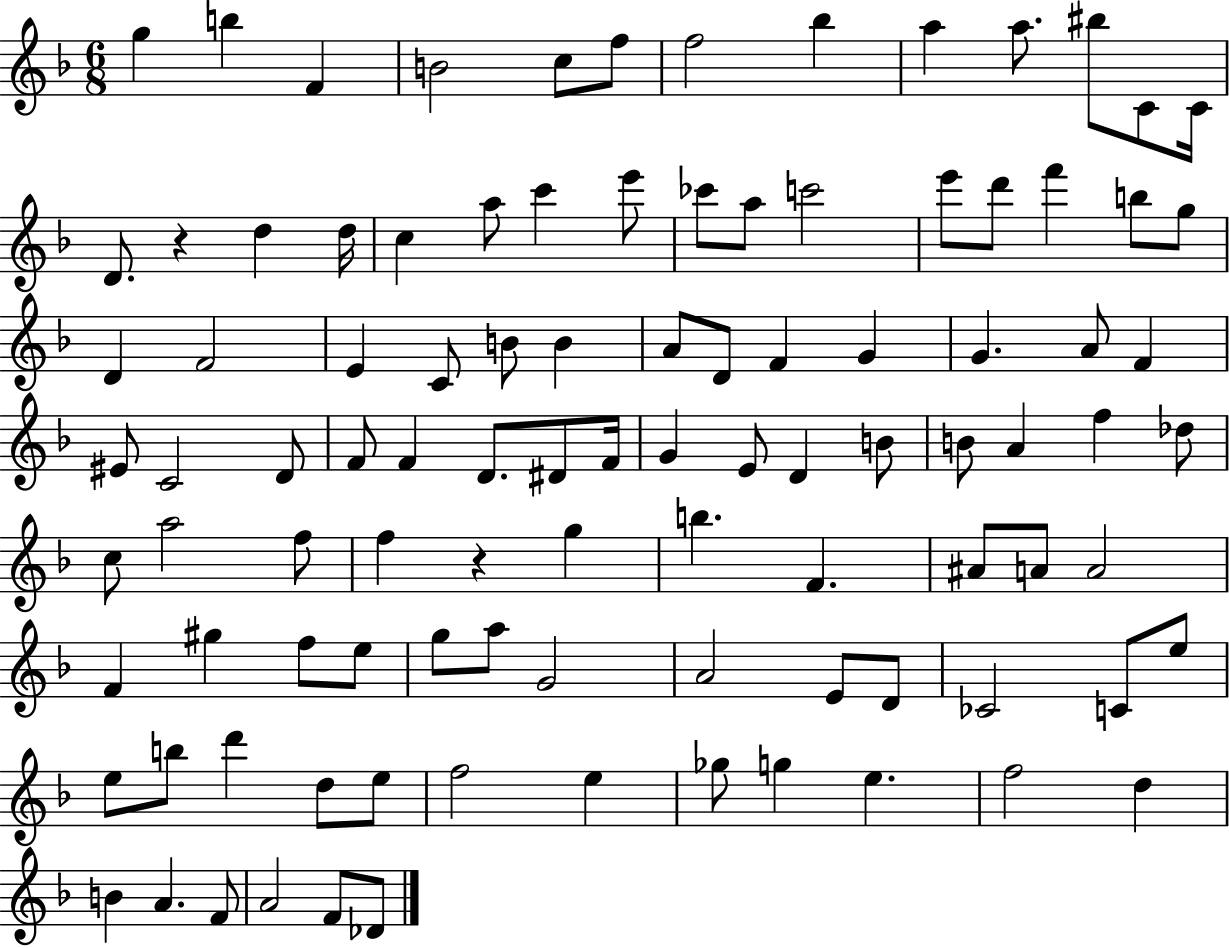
G5/q B5/q F4/q B4/h C5/e F5/e F5/h Bb5/q A5/q A5/e. B#5/e C4/e C4/s D4/e. R/q D5/q D5/s C5/q A5/e C6/q E6/e Cb6/e A5/e C6/h E6/e D6/e F6/q B5/e G5/e D4/q F4/h E4/q C4/e B4/e B4/q A4/e D4/e F4/q G4/q G4/q. A4/e F4/q E#4/e C4/h D4/e F4/e F4/q D4/e. D#4/e F4/s G4/q E4/e D4/q B4/e B4/e A4/q F5/q Db5/e C5/e A5/h F5/e F5/q R/q G5/q B5/q. F4/q. A#4/e A4/e A4/h F4/q G#5/q F5/e E5/e G5/e A5/e G4/h A4/h E4/e D4/e Cb4/h C4/e E5/e E5/e B5/e D6/q D5/e E5/e F5/h E5/q Gb5/e G5/q E5/q. F5/h D5/q B4/q A4/q. F4/e A4/h F4/e Db4/e